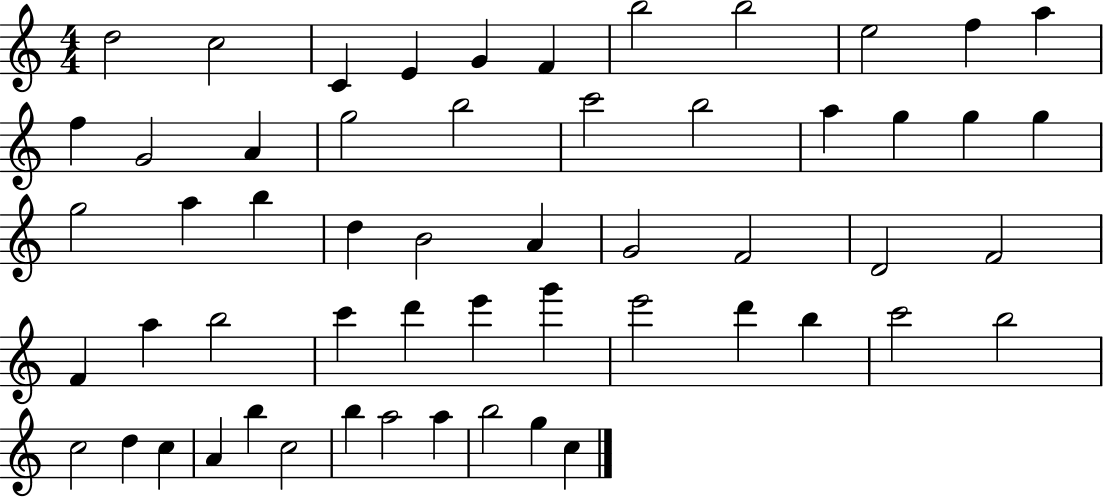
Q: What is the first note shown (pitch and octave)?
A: D5